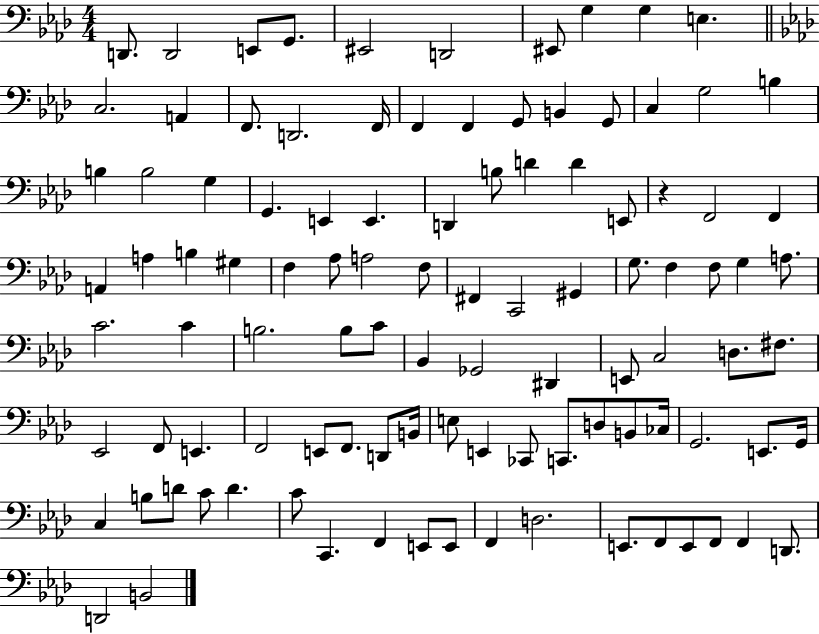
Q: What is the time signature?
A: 4/4